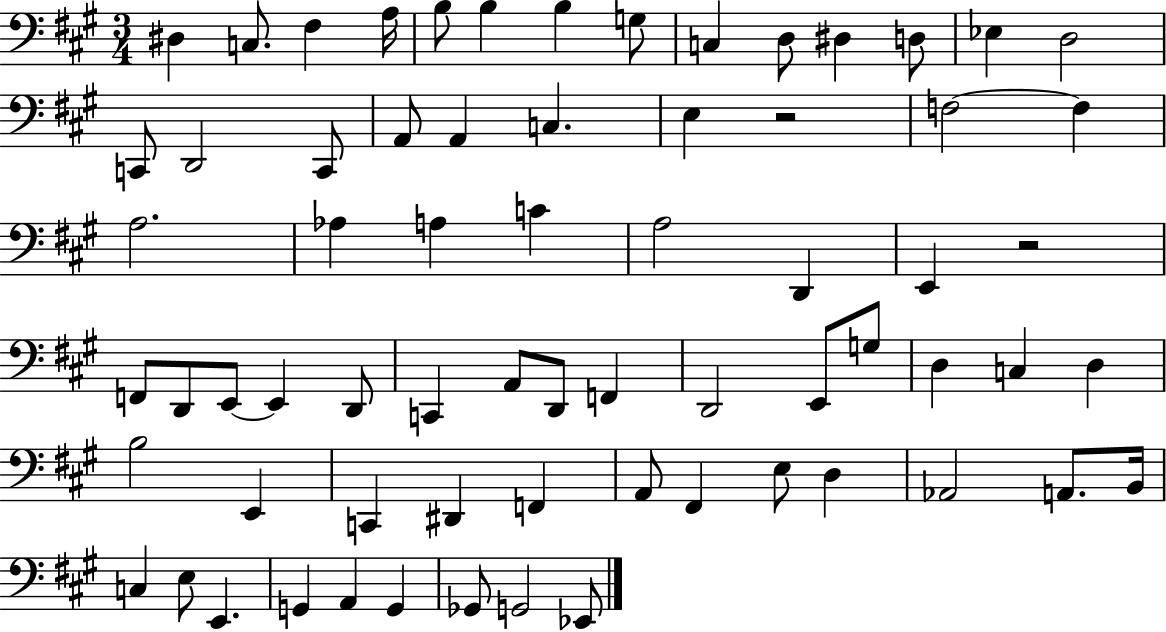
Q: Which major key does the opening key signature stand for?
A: A major